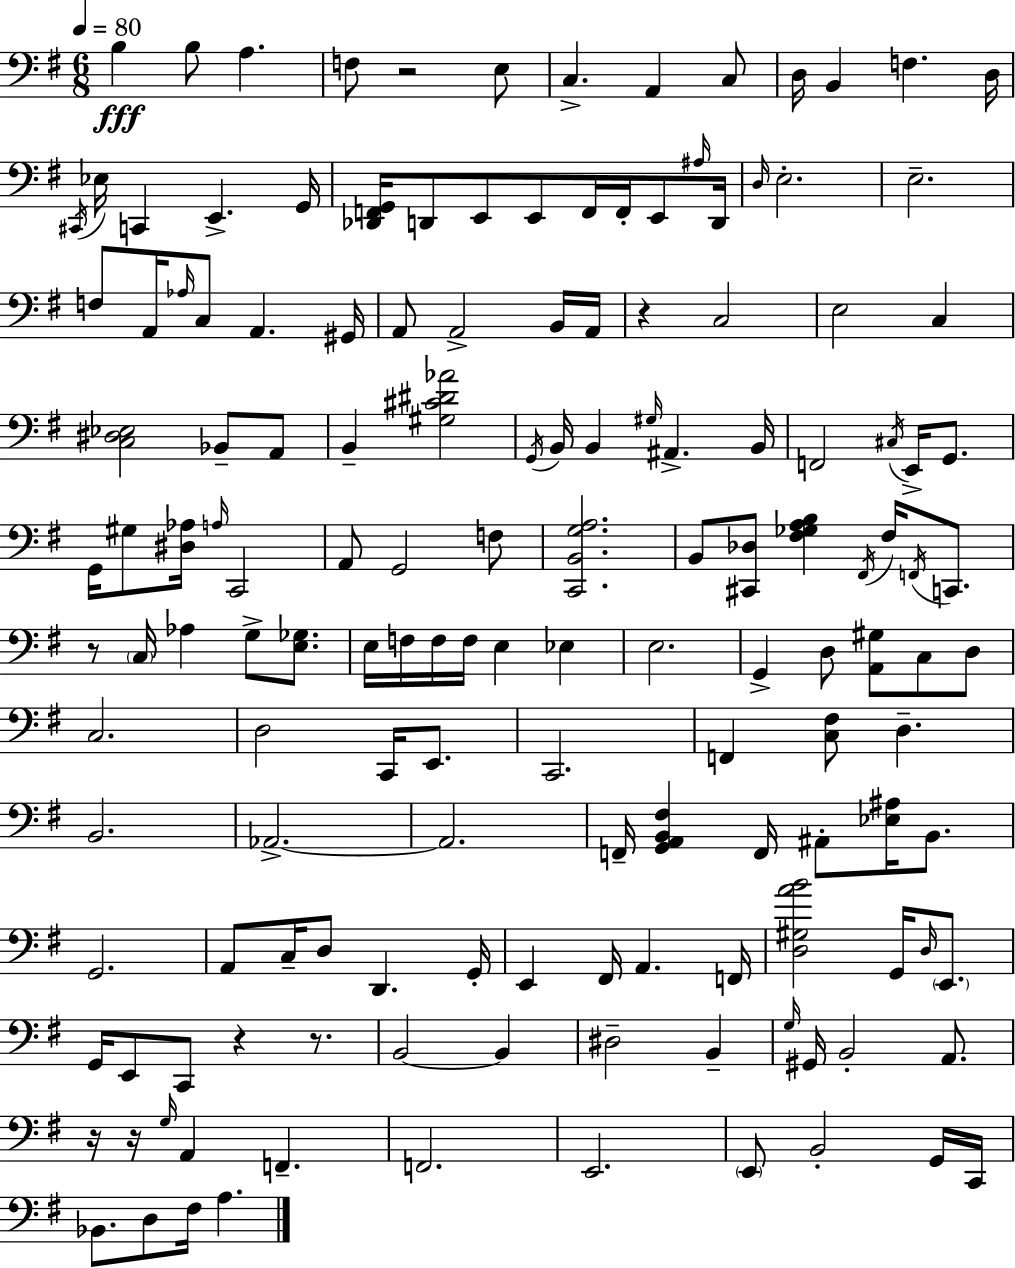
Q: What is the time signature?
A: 6/8